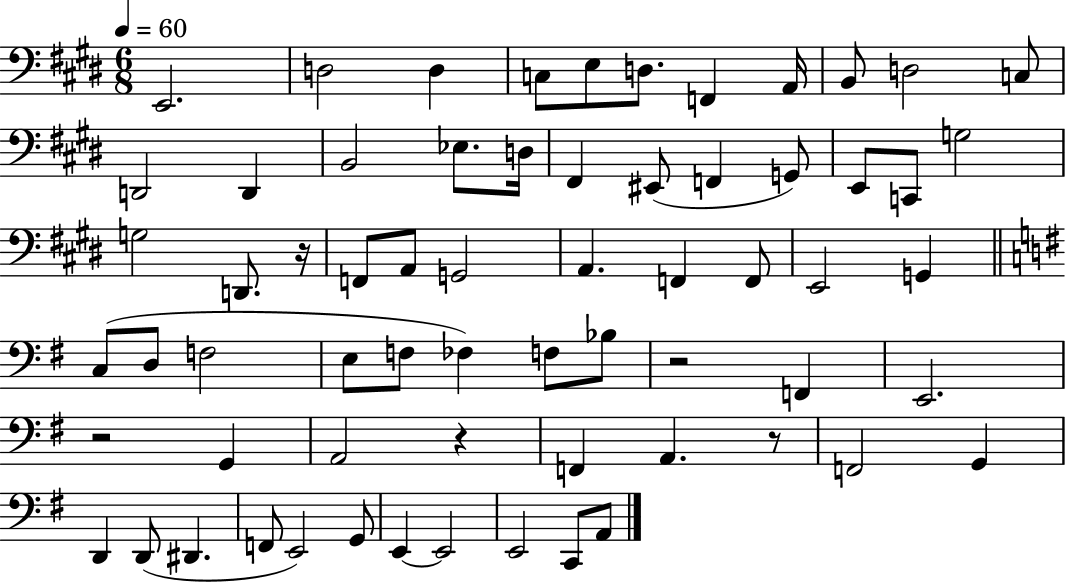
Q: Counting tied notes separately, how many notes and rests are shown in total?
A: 65